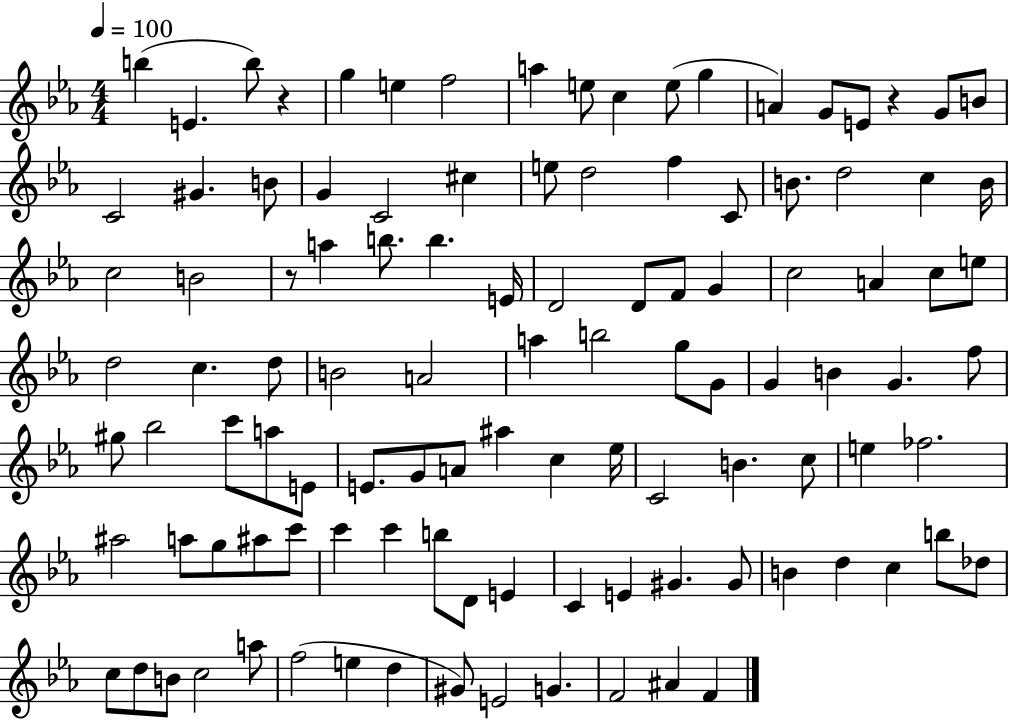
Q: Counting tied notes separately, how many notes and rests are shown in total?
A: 109